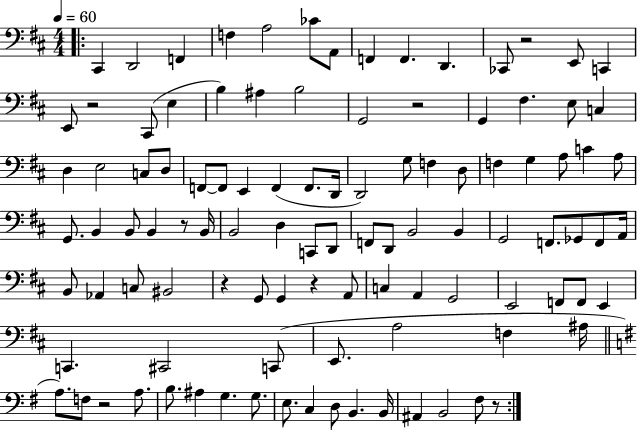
C#2/q D2/h F2/q F3/q A3/h Cb4/e A2/e F2/q F2/q. D2/q. Cb2/e R/h E2/e C2/q E2/e R/h C#2/e E3/q B3/q A#3/q B3/h G2/h R/h G2/q F#3/q. E3/e C3/q D3/q E3/h C3/e D3/e F2/e F2/e E2/q F2/q F2/e. D2/s D2/h G3/e F3/q D3/e F3/q G3/q A3/e C4/q A3/e G2/e. B2/q B2/e B2/q R/e B2/s B2/h D3/q C2/e D2/e F2/e D2/e B2/h B2/q G2/h F2/e. Gb2/e F2/e A2/s B2/e Ab2/q C3/e B#2/h R/q G2/e G2/q R/q A2/e C3/q A2/q G2/h E2/h F2/e F2/e E2/q C2/q. C#2/h C2/e E2/e. A3/h F3/q A#3/s A3/e. F3/e R/h A3/e. B3/e. A#3/q G3/q. G3/e. E3/e. C3/q D3/e B2/q. B2/s A#2/q B2/h F#3/e R/e